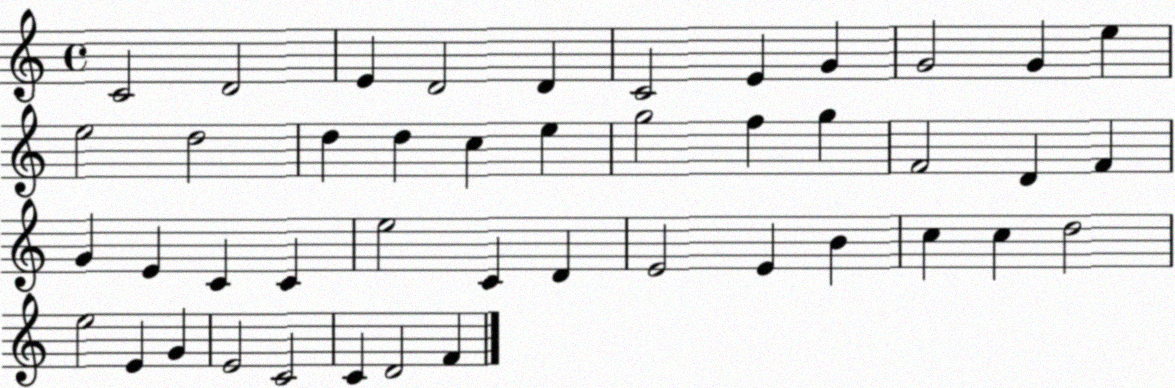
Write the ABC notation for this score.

X:1
T:
M:C
L:1/8
K:C
C4 D4 | E2 D4 D2 | C4 E2 G2 | G4 G2 e2 |
e4 d4 | d2 d2 c2 e2 | g4 f2 g2 | F4 D2 F2 |
G2 E2 C2 C2 | e4 C2 D2 | E4 E2 B2 | c2 c2 d4 |
e4 E2 G2 | E4 C4 | C2 D4 F2 |]